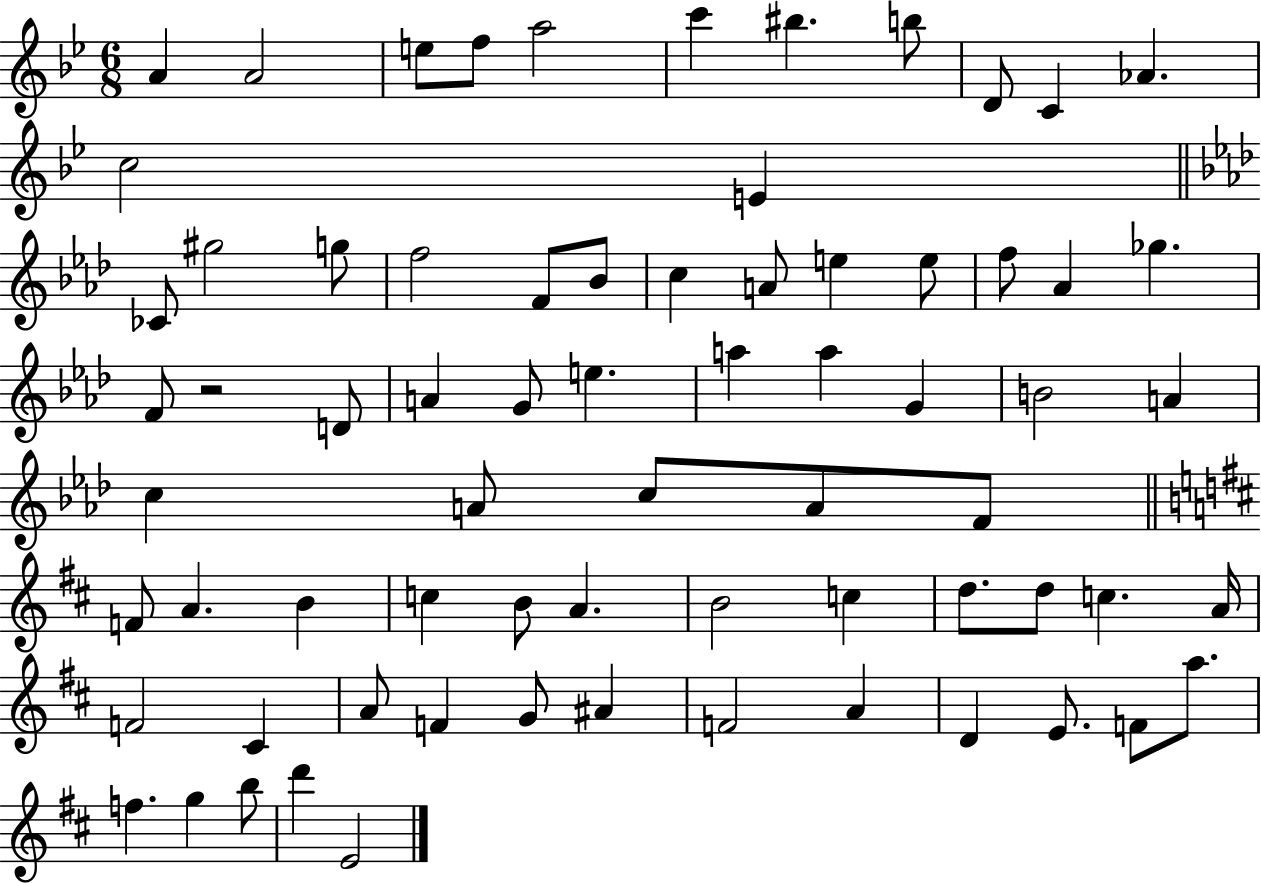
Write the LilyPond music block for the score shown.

{
  \clef treble
  \numericTimeSignature
  \time 6/8
  \key bes \major
  a'4 a'2 | e''8 f''8 a''2 | c'''4 bis''4. b''8 | d'8 c'4 aes'4. | \break c''2 e'4 | \bar "||" \break \key aes \major ces'8 gis''2 g''8 | f''2 f'8 bes'8 | c''4 a'8 e''4 e''8 | f''8 aes'4 ges''4. | \break f'8 r2 d'8 | a'4 g'8 e''4. | a''4 a''4 g'4 | b'2 a'4 | \break c''4 a'8 c''8 a'8 f'8 | \bar "||" \break \key d \major f'8 a'4. b'4 | c''4 b'8 a'4. | b'2 c''4 | d''8. d''8 c''4. a'16 | \break f'2 cis'4 | a'8 f'4 g'8 ais'4 | f'2 a'4 | d'4 e'8. f'8 a''8. | \break f''4. g''4 b''8 | d'''4 e'2 | \bar "|."
}